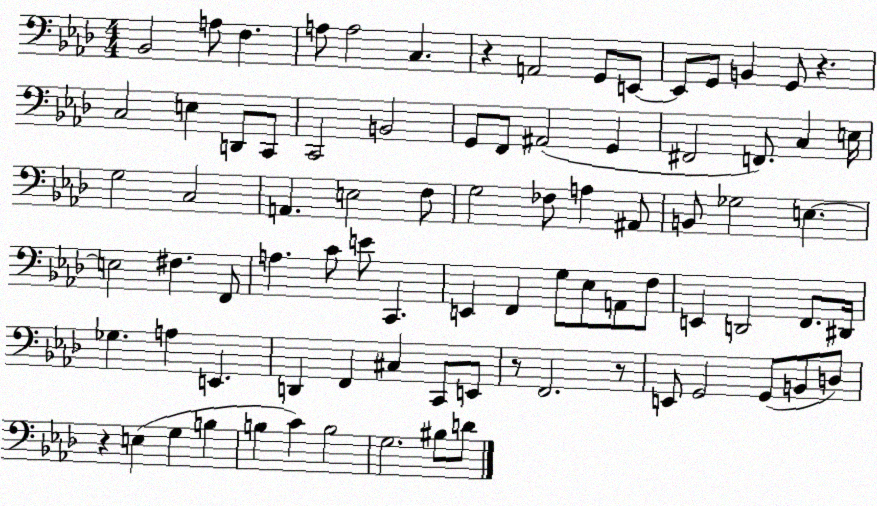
X:1
T:
M:4/4
L:1/8
K:Ab clef=bass
B,,4 =A, F,3 | =A, =A,4 C,3 | z2 =A,,4 G,, =E,,- | =E,, G,, =B,,2 G,, z3 |
C,4 =E,2 =D,, C,, | C,,4 =B,,4 | G,, F,, (^A,,4 G,,2 | ^F,,4 =F,,3/2) C,2 =E,/2 |
G,4 C,4 | =A,,3 =E,4 F, | G,4 _F, =A,2 ^A,, | =B,, _G,4 =E,3- |
=E,4 ^F,3 =F,, | =A,3 C =E C,,3 | =E,,2 F,,2 G, _E, =A,, F, | =E,,2 =D,,4 F,,3/2 ^D,,/2 |
_G,3 =A,2 =E,,3 | =D,,2 F,,2 ^C,2 =C,, =E,, | z F,,6 z | =E,, G,,4 (G,, =B,, =D,) |
z2 (=E,2 G,2 =B,2 | =B,2 C2) =B,4 | G,6 ^B, =D |]